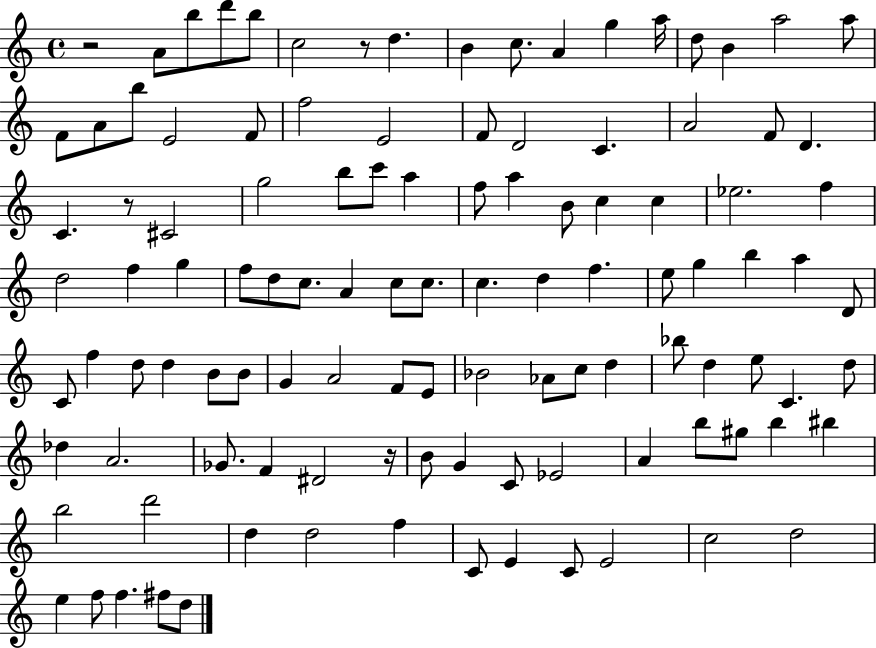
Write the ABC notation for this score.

X:1
T:
M:C
L:1/8
K:C
z4 A b d' b | c4 z d3 | B2 c3/2 A2 g2 a/2 | d B2 a4 a |
F A b E4 F | f4 E4 | F D4 C3 | A4 F D3 |
C3 z ^C4 | g4 b c' a2 | f a2 B c2 c2 | _e6 f2 |
d4 f2 g2 | f d c3/2 A2 c c3/2 | c3 d2 f3 | e g2 b2 a2 D |
C f2 d d2 B B | G2 A4 F E | _B4 _A c d2 | _b d2 e C3 d |
_d2 A6 | _G3/2 F2 ^D4 z/2 | B G2 C _E4 | A2 b ^g b2 ^b2 |
b4 d'4 | d2 d4 f2 | C E2 C E4 | c4 d4 |
e2 f f3 ^f d |]